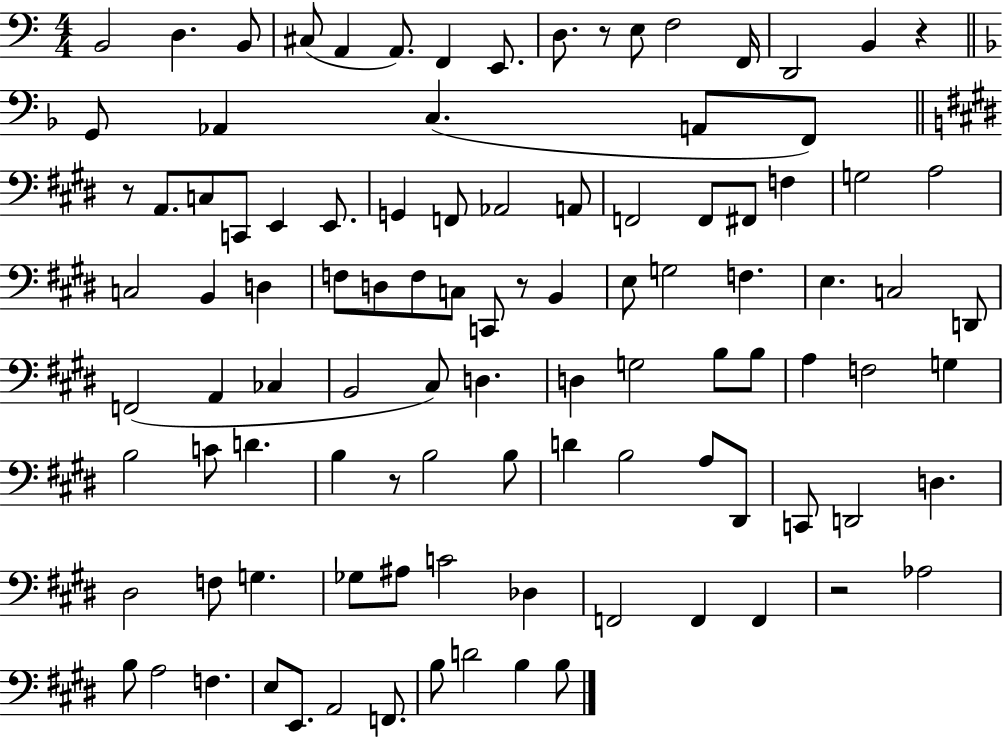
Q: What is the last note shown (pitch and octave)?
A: B3